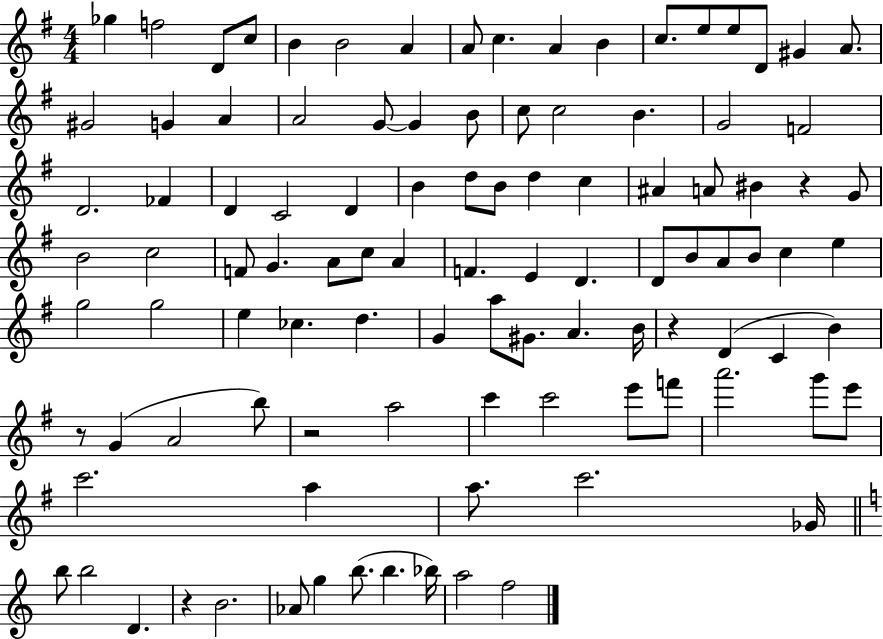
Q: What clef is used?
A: treble